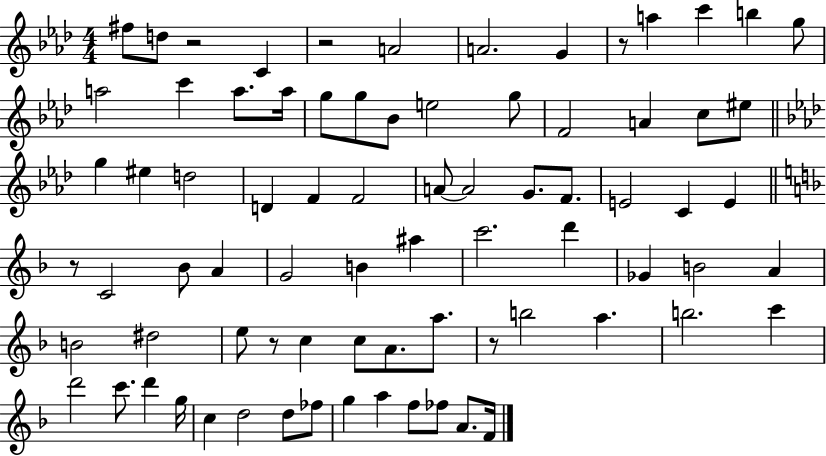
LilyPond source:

{
  \clef treble
  \numericTimeSignature
  \time 4/4
  \key aes \major
  fis''8 d''8 r2 c'4 | r2 a'2 | a'2. g'4 | r8 a''4 c'''4 b''4 g''8 | \break a''2 c'''4 a''8. a''16 | g''8 g''8 bes'8 e''2 g''8 | f'2 a'4 c''8 eis''8 | \bar "||" \break \key f \minor g''4 eis''4 d''2 | d'4 f'4 f'2 | a'8~ a'2 g'8. f'8. | e'2 c'4 e'4 | \break \bar "||" \break \key d \minor r8 c'2 bes'8 a'4 | g'2 b'4 ais''4 | c'''2. d'''4 | ges'4 b'2 a'4 | \break b'2 dis''2 | e''8 r8 c''4 c''8 a'8. a''8. | r8 b''2 a''4. | b''2. c'''4 | \break d'''2 c'''8. d'''4 g''16 | c''4 d''2 d''8 fes''8 | g''4 a''4 f''8 fes''8 a'8. f'16 | \bar "|."
}